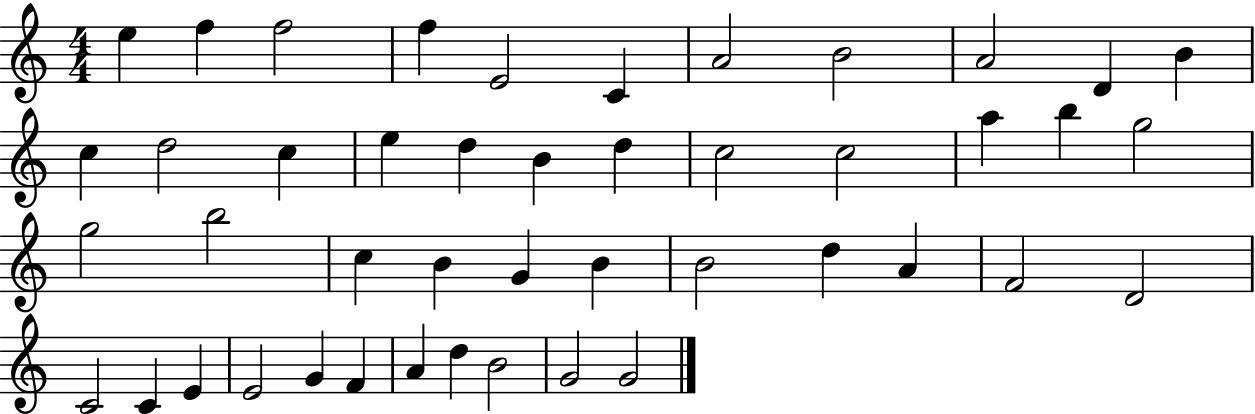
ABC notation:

X:1
T:
M:4/4
L:1/8
K:C
e2 f2 f4 | f2 E4 C2 | A4 B4 | A4 D2 B2 |
c2 d4 c2 | e2 d2 B2 d2 | c4 c4 | a2 b2 g4 |
g4 b4 | c2 B2 G2 B2 | B4 d2 A2 | F4 D4 |
C4 C2 E2 | E4 G2 F2 | A2 d2 B4 | G4 G4 |]